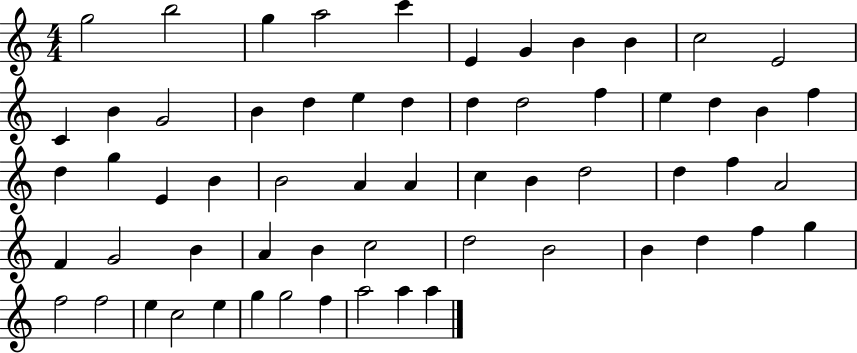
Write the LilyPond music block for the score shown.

{
  \clef treble
  \numericTimeSignature
  \time 4/4
  \key c \major
  g''2 b''2 | g''4 a''2 c'''4 | e'4 g'4 b'4 b'4 | c''2 e'2 | \break c'4 b'4 g'2 | b'4 d''4 e''4 d''4 | d''4 d''2 f''4 | e''4 d''4 b'4 f''4 | \break d''4 g''4 e'4 b'4 | b'2 a'4 a'4 | c''4 b'4 d''2 | d''4 f''4 a'2 | \break f'4 g'2 b'4 | a'4 b'4 c''2 | d''2 b'2 | b'4 d''4 f''4 g''4 | \break f''2 f''2 | e''4 c''2 e''4 | g''4 g''2 f''4 | a''2 a''4 a''4 | \break \bar "|."
}